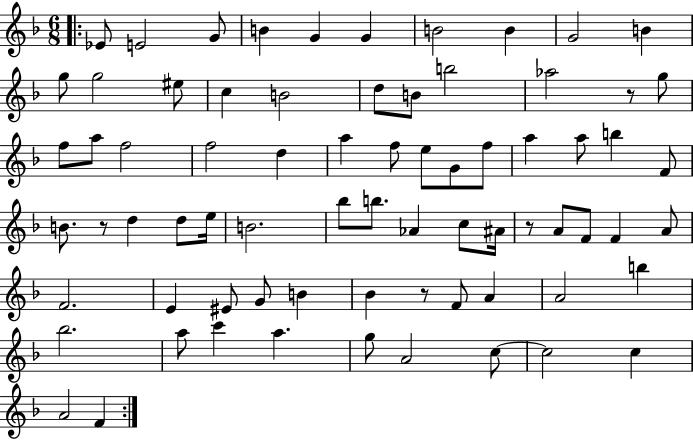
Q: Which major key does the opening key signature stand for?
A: F major